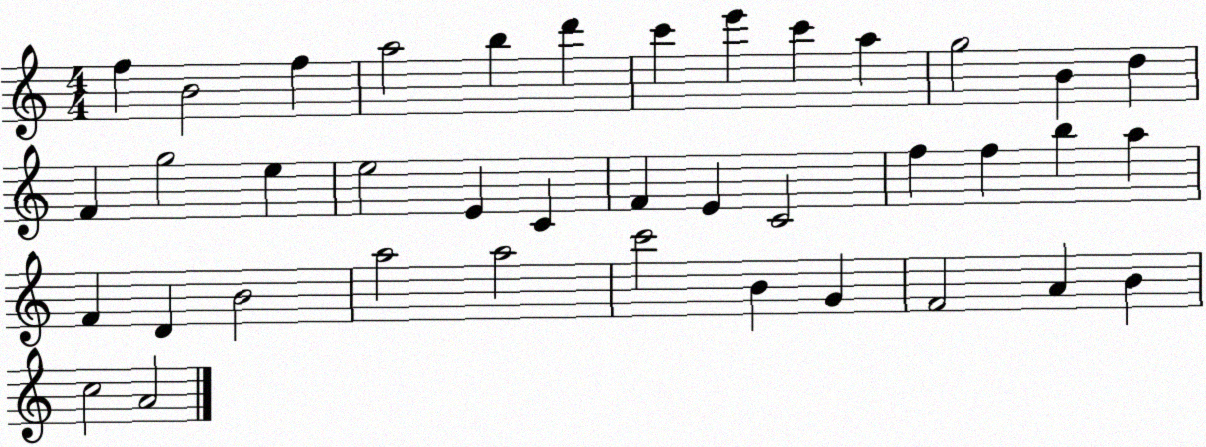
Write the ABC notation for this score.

X:1
T:
M:4/4
L:1/8
K:C
f2 B4 f2 | a4 b2 d'2 | c'2 e'2 c'2 a2 | g4 B2 d2 |
F2 g4 e2 | e4 E2 C2 | F2 E2 C4 | f2 f2 b2 a2 |
F2 D2 B4 | a4 a4 | c'4 B2 G2 | F4 A2 B2 |
c4 A4 |]